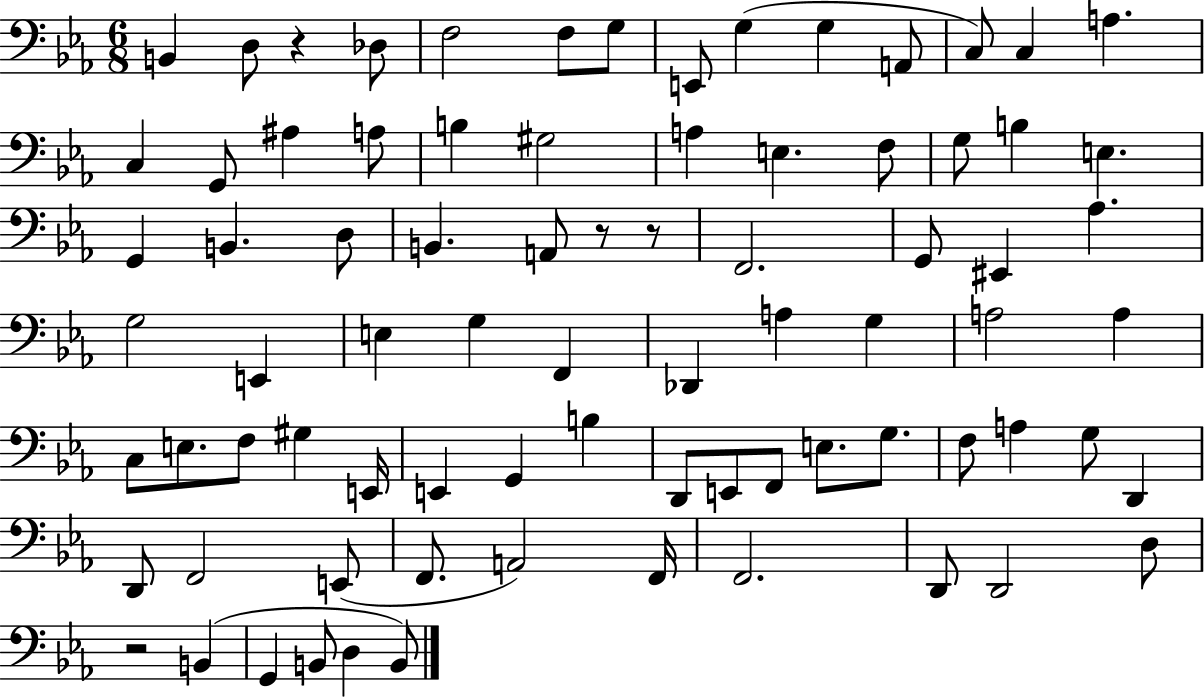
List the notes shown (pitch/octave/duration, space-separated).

B2/q D3/e R/q Db3/e F3/h F3/e G3/e E2/e G3/q G3/q A2/e C3/e C3/q A3/q. C3/q G2/e A#3/q A3/e B3/q G#3/h A3/q E3/q. F3/e G3/e B3/q E3/q. G2/q B2/q. D3/e B2/q. A2/e R/e R/e F2/h. G2/e E#2/q Ab3/q. G3/h E2/q E3/q G3/q F2/q Db2/q A3/q G3/q A3/h A3/q C3/e E3/e. F3/e G#3/q E2/s E2/q G2/q B3/q D2/e E2/e F2/e E3/e. G3/e. F3/e A3/q G3/e D2/q D2/e F2/h E2/e F2/e. A2/h F2/s F2/h. D2/e D2/h D3/e R/h B2/q G2/q B2/e D3/q B2/e